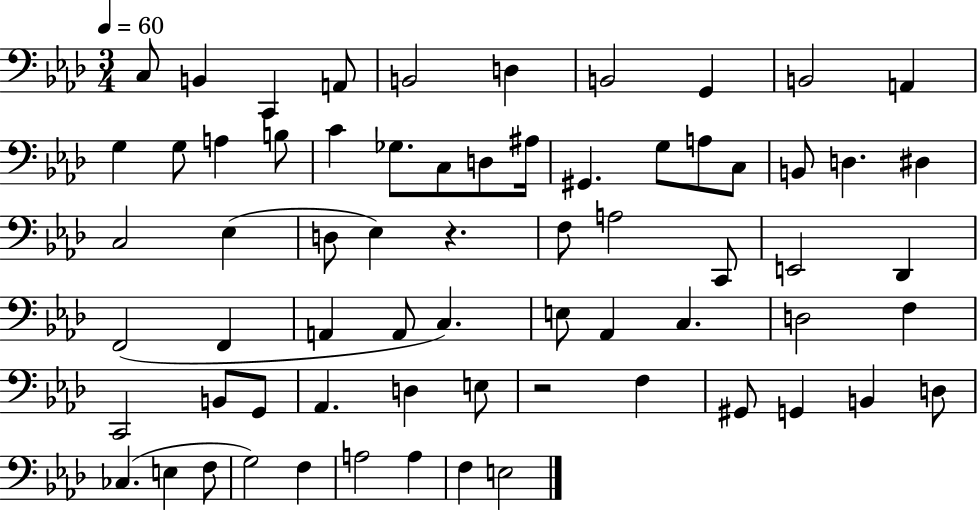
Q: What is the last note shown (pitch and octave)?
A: E3